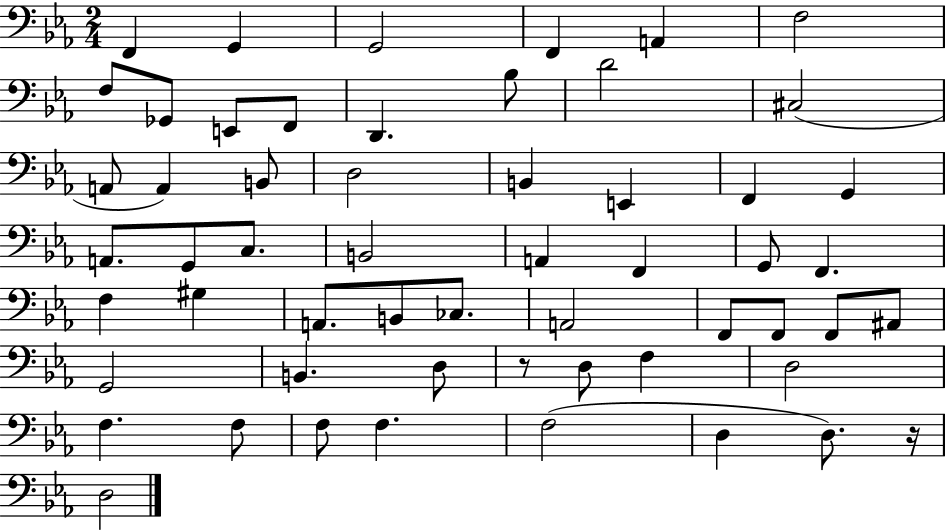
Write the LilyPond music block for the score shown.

{
  \clef bass
  \numericTimeSignature
  \time 2/4
  \key ees \major
  f,4 g,4 | g,2 | f,4 a,4 | f2 | \break f8 ges,8 e,8 f,8 | d,4. bes8 | d'2 | cis2( | \break a,8 a,4) b,8 | d2 | b,4 e,4 | f,4 g,4 | \break a,8. g,8 c8. | b,2 | a,4 f,4 | g,8 f,4. | \break f4 gis4 | a,8. b,8 ces8. | a,2 | f,8 f,8 f,8 ais,8 | \break g,2 | b,4. d8 | r8 d8 f4 | d2 | \break f4. f8 | f8 f4. | f2( | d4 d8.) r16 | \break d2 | \bar "|."
}